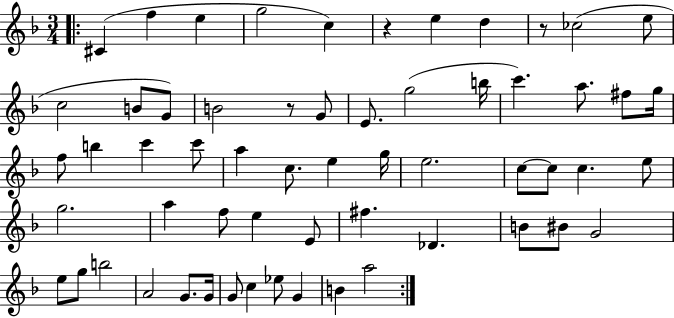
X:1
T:
M:3/4
L:1/8
K:F
|: (^C2 f2 e2 | g4 c2) | z2 e2 d2 | z (_c4 e |
c4 =B G) | =B4 z G | E3/2 (g4 =b/2 | c'3) a3/2 ^f g/2 |
f =b2 c'2 c' | a2 c3/2 e2 g/2 | e6 | c- c c3 e |
g6 | a2 f e2 E | ^f3 _D3 | =B ^B G4 |
e g =b4 | A4 G3/2 G/2 | G c2 _e G2 | =B2 a4 :|